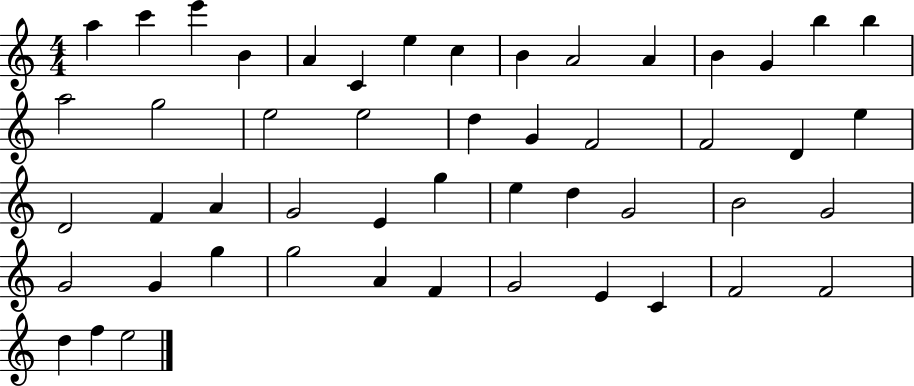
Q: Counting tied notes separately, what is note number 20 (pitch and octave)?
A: D5